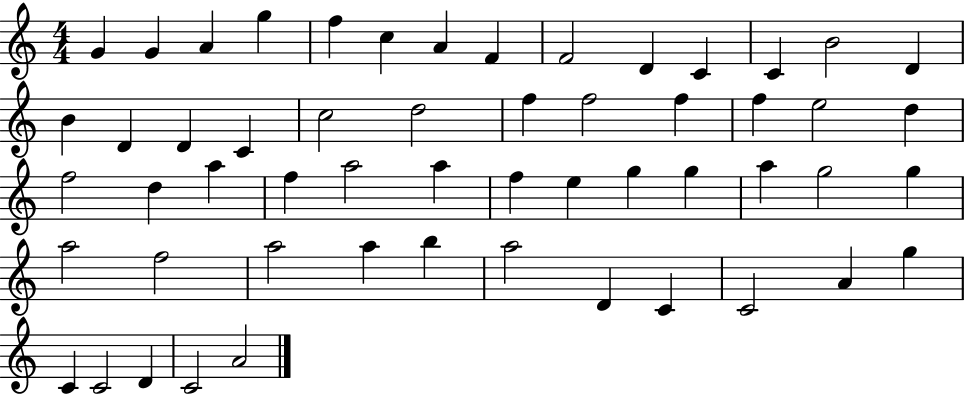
G4/q G4/q A4/q G5/q F5/q C5/q A4/q F4/q F4/h D4/q C4/q C4/q B4/h D4/q B4/q D4/q D4/q C4/q C5/h D5/h F5/q F5/h F5/q F5/q E5/h D5/q F5/h D5/q A5/q F5/q A5/h A5/q F5/q E5/q G5/q G5/q A5/q G5/h G5/q A5/h F5/h A5/h A5/q B5/q A5/h D4/q C4/q C4/h A4/q G5/q C4/q C4/h D4/q C4/h A4/h